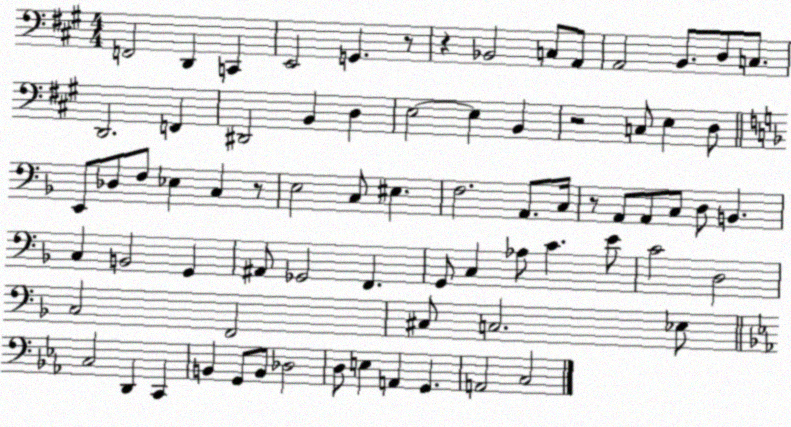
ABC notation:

X:1
T:
M:4/4
L:1/8
K:A clef=bass
=F,,4 D,,2 =C,,2 | E,,4 =G,,3 z | z2 _B,,4 =C, A,, | A,,4 B,,3/2 D, =C,3/2 |
D,,6 =F,,2 | ^D,,4 B,,2 =D,2 | E,4- E,2 B,,2 | z4 =C, E,2 D, ||
K:F clef=bass
E,, _D, F, _E,2 C,2 z | E,4 C, ^E,3 | F,6 A,,3/2 C,/2 | z A,, A,, C, D, =B,,3 |
C,2 =B,,4 G,,2 | ^A,, _G,,4 F,,3 | G,, C,2 _A, C3 E | C4 D,4 |
C,4 F,,4 | ^C, =C,6 _E, ||
K:Eb clef=bass
C,4 D,,2 C,,2 | =B,,2 G,, =B,, _D,4 | D, =E,2 =A,,2 G,,3 | =A,,4 C,4 |]